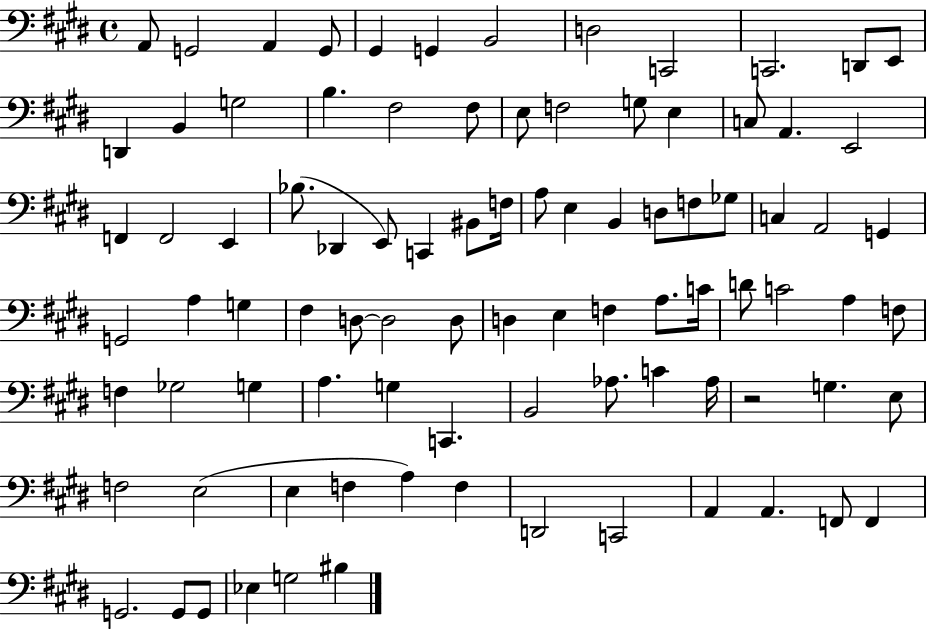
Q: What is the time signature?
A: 4/4